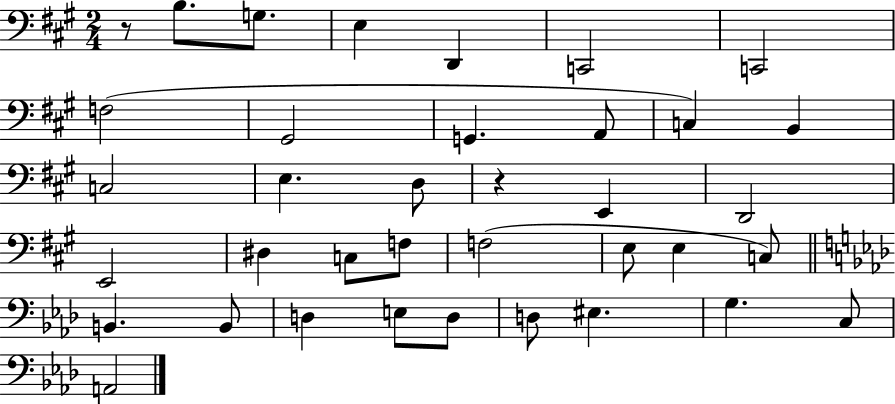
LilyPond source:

{
  \clef bass
  \numericTimeSignature
  \time 2/4
  \key a \major
  r8 b8. g8. | e4 d,4 | c,2 | c,2 | \break f2( | gis,2 | g,4. a,8 | c4) b,4 | \break c2 | e4. d8 | r4 e,4 | d,2 | \break e,2 | dis4 c8 f8 | f2( | e8 e4 c8) | \break \bar "||" \break \key f \minor b,4. b,8 | d4 e8 d8 | d8 eis4. | g4. c8 | \break a,2 | \bar "|."
}